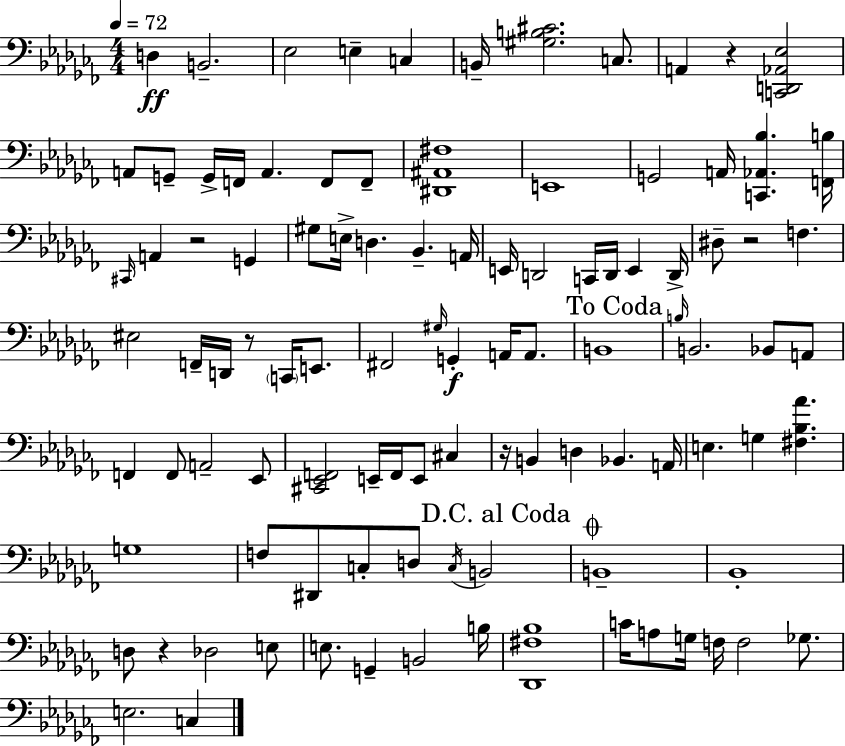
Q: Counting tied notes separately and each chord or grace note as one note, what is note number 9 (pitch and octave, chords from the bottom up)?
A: A2